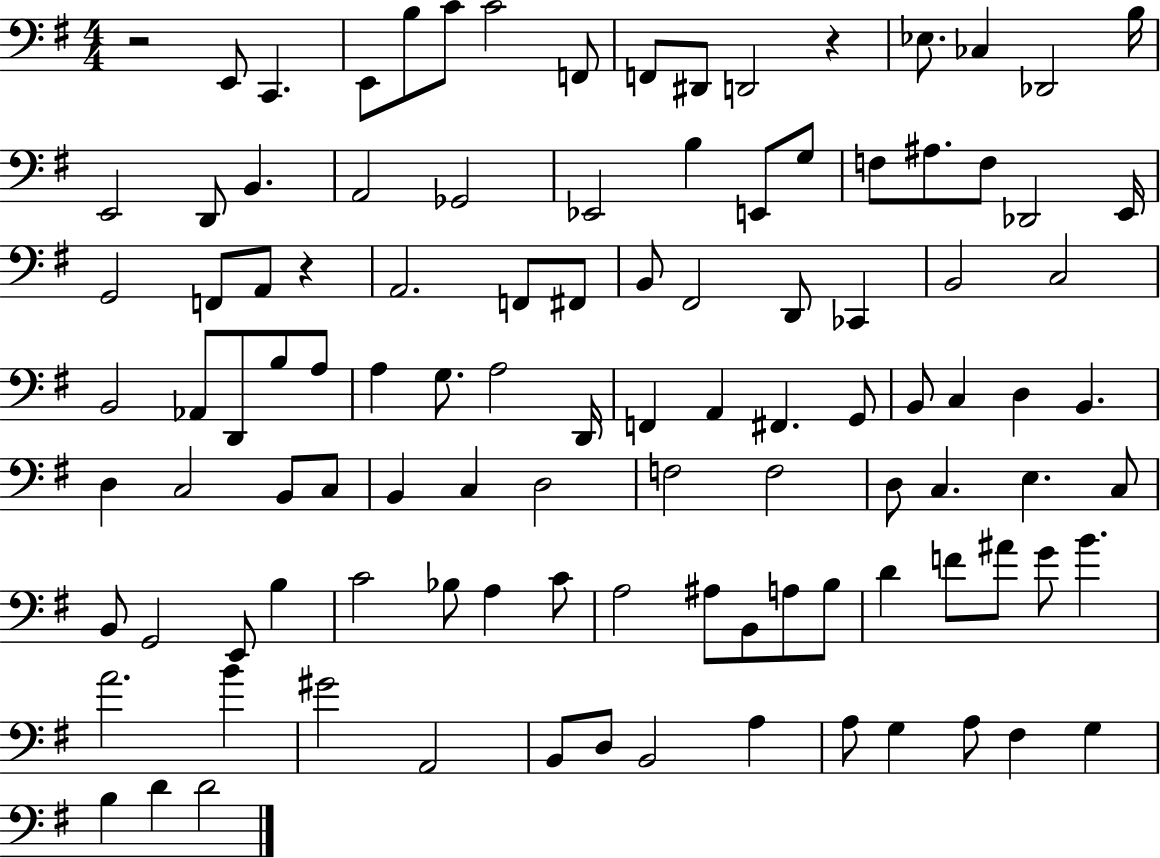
X:1
T:
M:4/4
L:1/8
K:G clef=bass
z4 E,, C,,3 | E,, B, C C4 =F,, | =F,, ^D,, =D,,4 z2 | _E,3/2 _C,2 _D,,4 B,/2 |
E,,4 D,, B,,3 | A,,4 _G,,4 | _E,,4 B,2 =E,, G, | =F, ^A,3/2 =F, _D,,4 E,,/2 |
G,,4 =F,, A,, z2 | A,,6 =F,, ^F,, | B,, F,,4 D,, _C,,2 | B,,4 C,4 |
B,,4 _A,, D,, B, =A, | A,2 G,3/2 A,4 D,,/2 | =F,,2 A,,2 ^F,,3 G,, | B,, C,2 D,2 B,,3 |
D,2 C,4 B,, C, | B,,2 C,2 D,4 | =F,4 =F,4 | D, C,3 E,3 C, |
B,, G,,4 E,, B,2 | C4 _B, A,2 C | A,4 ^A, B,, =A, B, | D2 =F ^A G B3 |
A6 B2 | ^G4 A,,4 | B,, D, B,,4 A,2 | A, G,2 A, F,2 G,2 |
B,2 D2 D4 |]